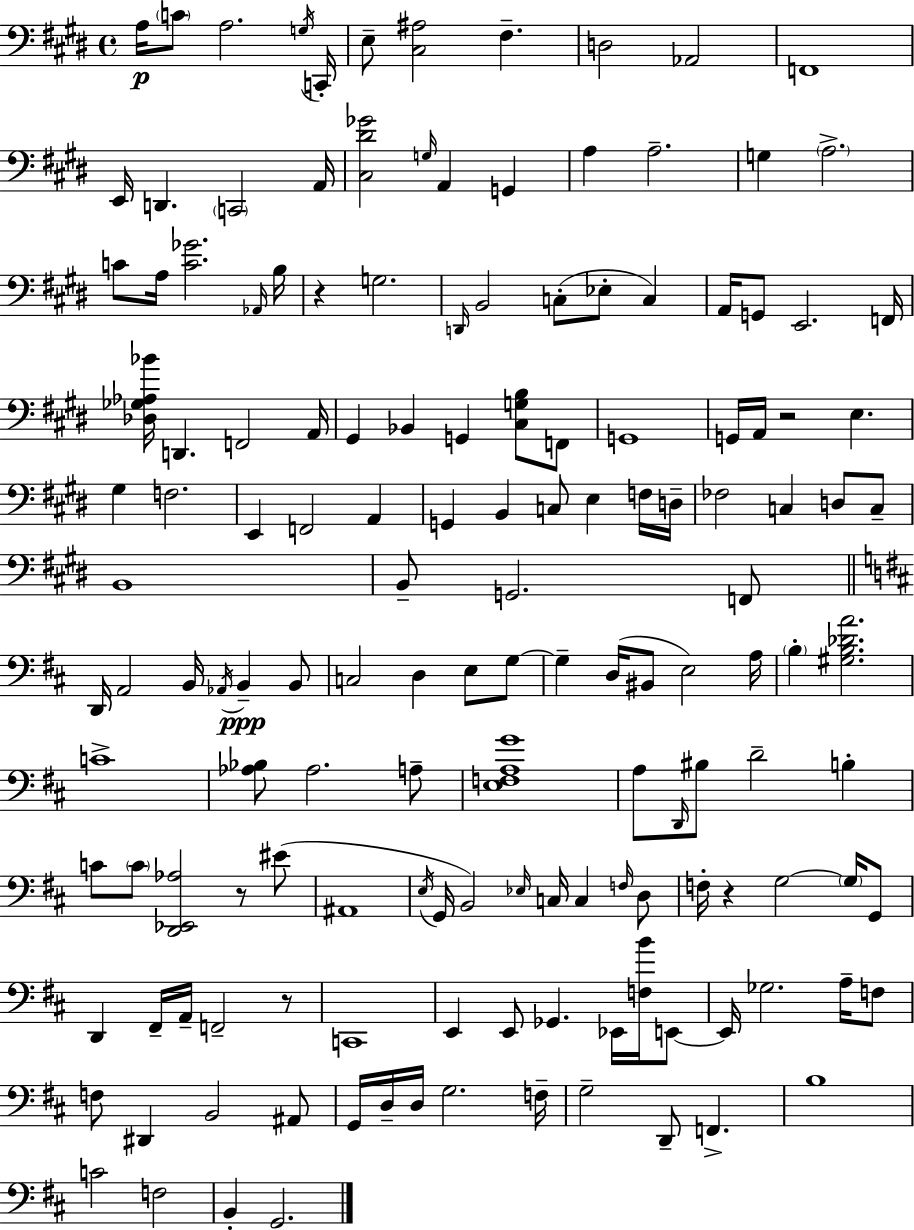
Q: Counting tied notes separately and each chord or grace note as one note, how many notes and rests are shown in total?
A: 151